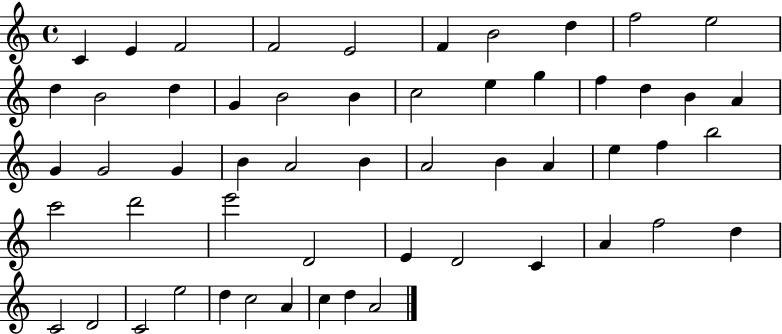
{
  \clef treble
  \time 4/4
  \defaultTimeSignature
  \key c \major
  c'4 e'4 f'2 | f'2 e'2 | f'4 b'2 d''4 | f''2 e''2 | \break d''4 b'2 d''4 | g'4 b'2 b'4 | c''2 e''4 g''4 | f''4 d''4 b'4 a'4 | \break g'4 g'2 g'4 | b'4 a'2 b'4 | a'2 b'4 a'4 | e''4 f''4 b''2 | \break c'''2 d'''2 | e'''2 d'2 | e'4 d'2 c'4 | a'4 f''2 d''4 | \break c'2 d'2 | c'2 e''2 | d''4 c''2 a'4 | c''4 d''4 a'2 | \break \bar "|."
}